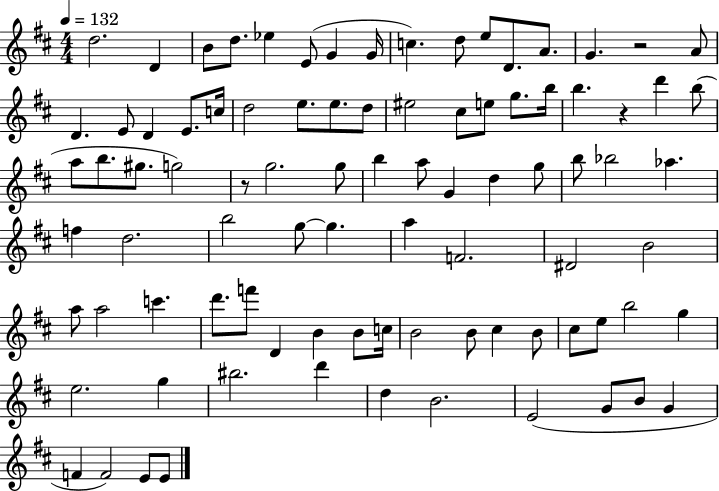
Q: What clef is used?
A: treble